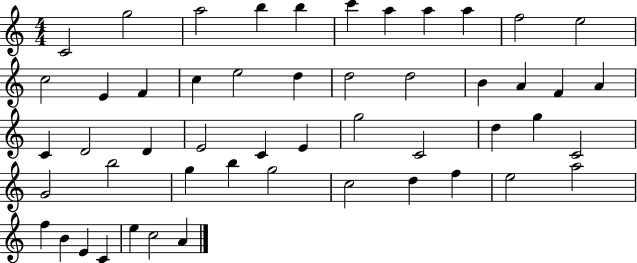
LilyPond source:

{
  \clef treble
  \numericTimeSignature
  \time 4/4
  \key c \major
  c'2 g''2 | a''2 b''4 b''4 | c'''4 a''4 a''4 a''4 | f''2 e''2 | \break c''2 e'4 f'4 | c''4 e''2 d''4 | d''2 d''2 | b'4 a'4 f'4 a'4 | \break c'4 d'2 d'4 | e'2 c'4 e'4 | g''2 c'2 | d''4 g''4 c'2 | \break g'2 b''2 | g''4 b''4 g''2 | c''2 d''4 f''4 | e''2 a''2 | \break f''4 b'4 e'4 c'4 | e''4 c''2 a'4 | \bar "|."
}